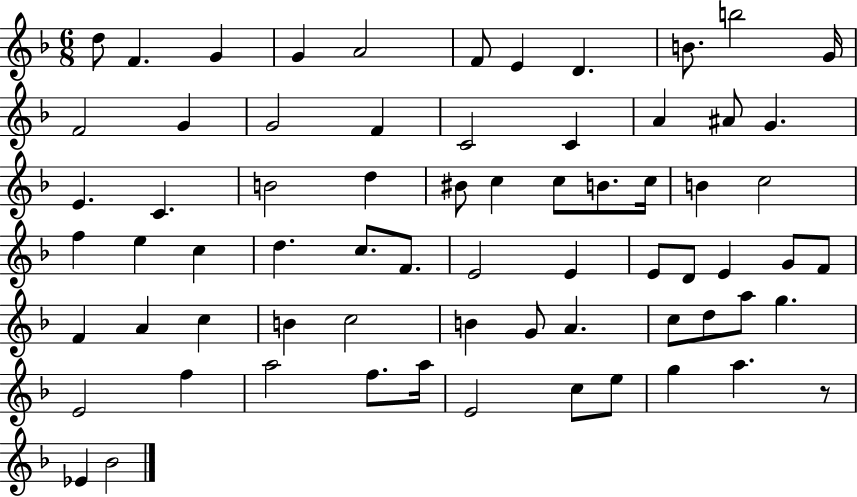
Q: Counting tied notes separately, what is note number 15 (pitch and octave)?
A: F4